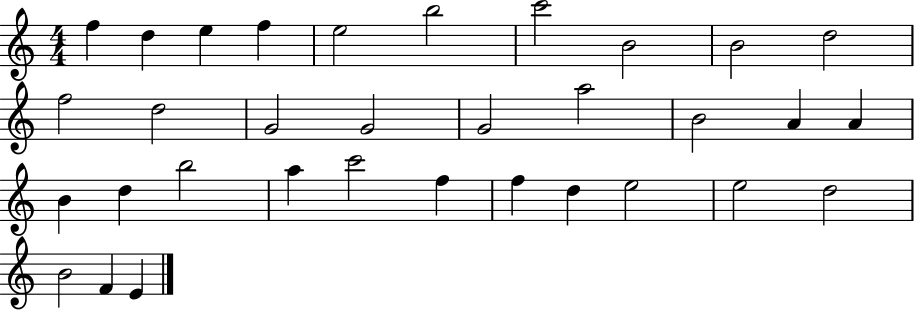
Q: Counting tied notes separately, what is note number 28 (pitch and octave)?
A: E5